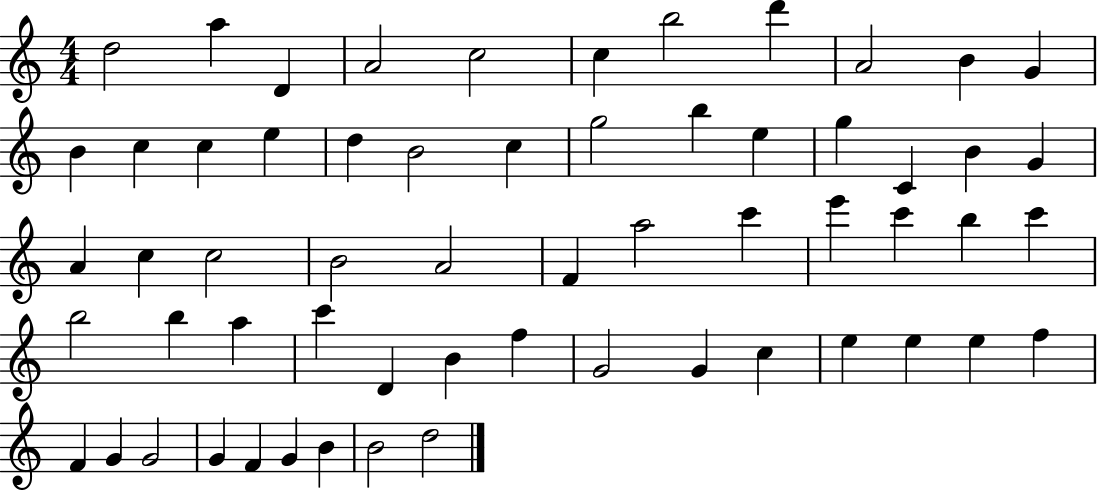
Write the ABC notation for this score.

X:1
T:
M:4/4
L:1/8
K:C
d4 a2 D2 | A4 c4 | c2 b4 d'2 | A4 B2 G2 |
B2 c2 c2 e2 | d2 B4 c2 | g4 b2 e2 | g2 C2 B2 G2 |
A2 c2 c4 | B4 A4 | F2 a4 c'2 | e'2 c'2 b2 c'2 |
b4 b2 a2 | c'2 D2 B2 f2 | G4 G2 c2 | e2 e2 e2 f2 |
F2 G2 G4 | G2 F2 G2 B2 | B4 d4 |]